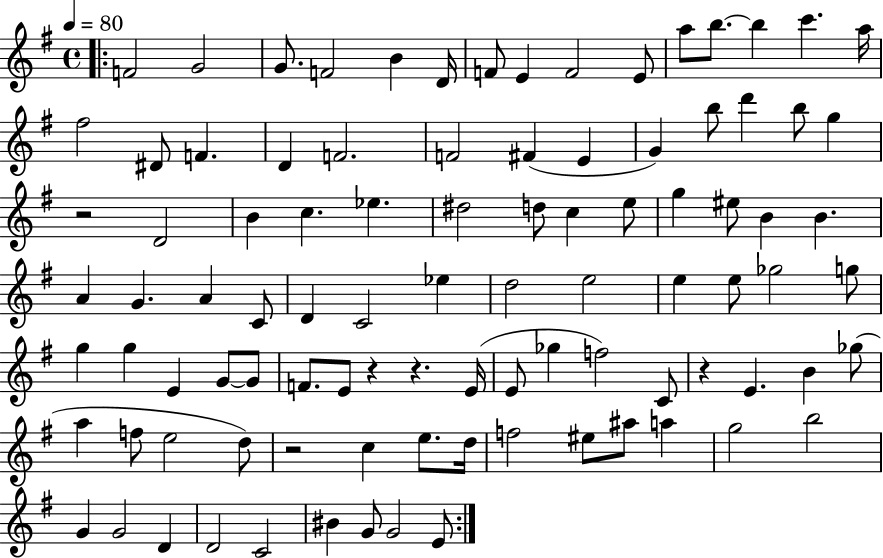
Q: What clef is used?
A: treble